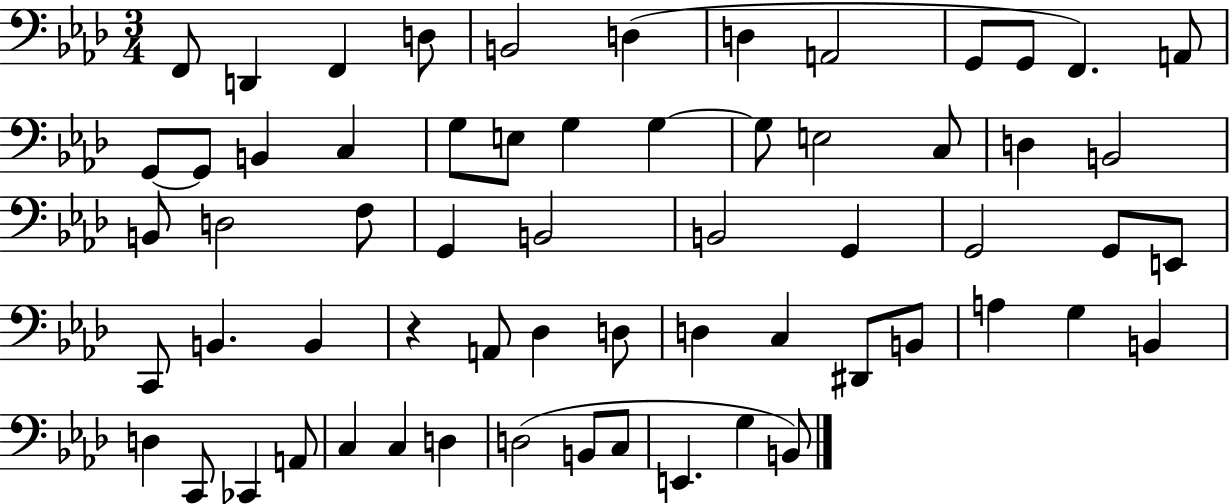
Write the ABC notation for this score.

X:1
T:
M:3/4
L:1/8
K:Ab clef=bass
F,, =D,,2 F,,2 =D, | =B,,4 (=D,2 | =D,2 =A,,4 | G,, G,, F,,3) =A,, |
G,,- G,, =B,,2 C,2 | G, =E, G,2 G,2- | G, =E,4 C, | =D,2 =B,,4 |
=B,, =D,4 F, | G,,2 =B,,4 | =B,,4 G,,2 | G,,4 G,, =E,, |
C,, =B,,3 =B,,2 | z2 =A,, D,2 =D, | =D,2 C,2 ^D,, =B,, | =A,2 G,2 =B,,2 |
=D,2 C,, _C,,2 =A,, | C,2 C,2 =D,2 | (=D,4 =B,, C, | =E,,3 G,2 =B,,) |]